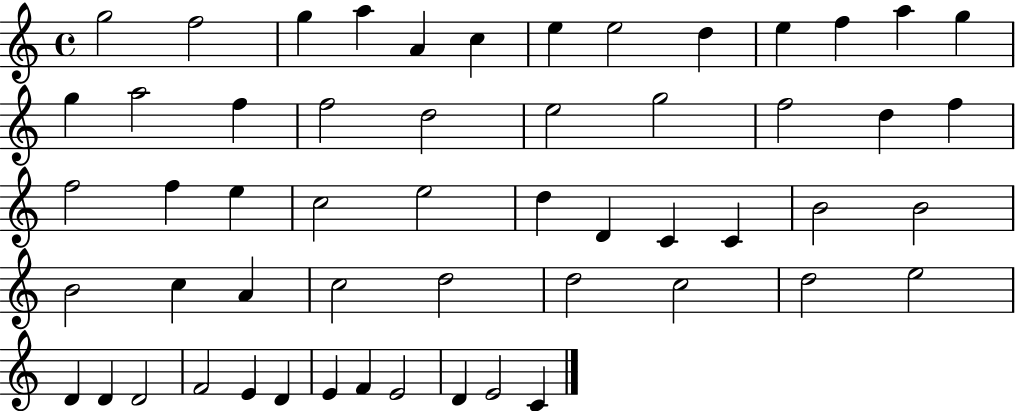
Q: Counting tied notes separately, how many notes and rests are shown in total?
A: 55